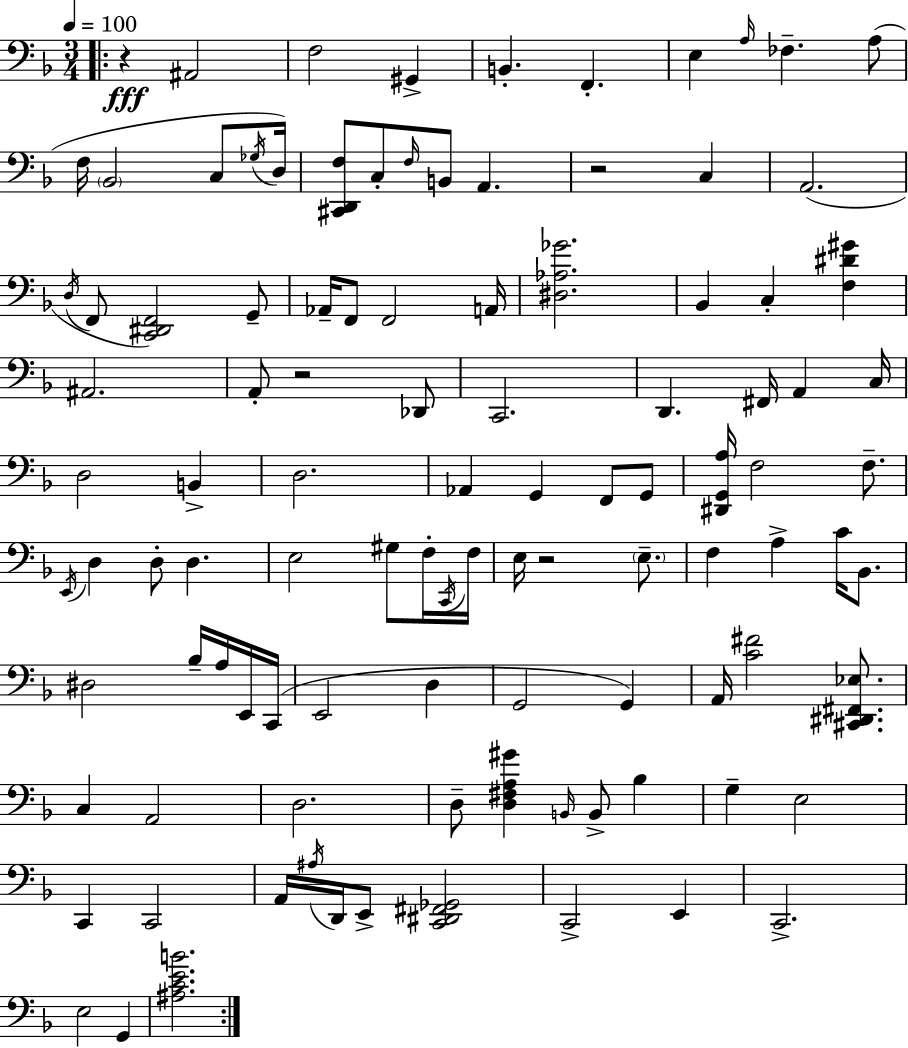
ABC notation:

X:1
T:
M:3/4
L:1/8
Q:1/4=100
K:Dm clef=bass
|: !fff!z2 ^A,,4 | F,4 !accent!^G,,2 | .=B,,3 .F,,3 | E,2 {A,/2} !tenuto!_F,3 (A, |
F,/2 B,,4 C, {/_G,/2} D,/2) | [^C,,D,,F,] .=C, {F,/2} =B,, A,,3 | z4 C,2 | (A,,6 |
{/D,/2} F,, [C,,^D,,F,,]4) !tenuto!G,, | !tenuto!_A,,/2 F,, F,,4 =A,,/2 | [^D,_A,_G]6 | B,,2 .C,2 [F,^D^G]2 |
^A,,6 | .A,, z4 _D,, | C,,6 | D,,3 ^F,,/2 A,,2 C,/2 |
D,4 !accent!=B,,2 | D,6 | _A,,2 G,,2 F,, G,, | [^D,,G,,A,]/2 F,4 !tenuto!F,3/2 |
{/E,,/2} D,2 .D, D,3 | E,4 ^G, .F,/2 {/C,,/2} F,/2 | E,/2 z4 !tenuto!E,3/2 | F,2 !accent!A,2 C/2 B,,3/2 |
^D,4 !tenuto!B,/2 A,/2 E,,/2 (C,,/2 | E,,4 D,2 | G,,4 G,,2) | A,,/2 [C^F]4 [^C,,^D,,^F,,_E,]3/2 |
C,2 A,,4 | D,6 | !tenuto!D, [D,^F,A,^G]2 {=B,,/2} !accent!=B,, _B,2 | !tenuto!G,2 E,4 |
C,,2 C,,4 | A,,/2 {/^A,/2} D,,/2 !accent!E,, [C,,^D,,^F,,_G,,]4 | !accent!C,,4 E,,2 | !accent!C,,6 |
E,4 G,,2 | [^A,CE=B]6 :|